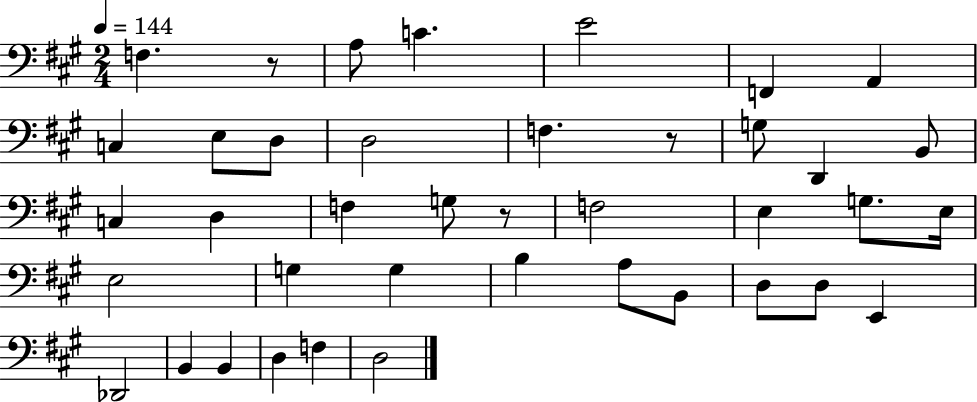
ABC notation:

X:1
T:
M:2/4
L:1/8
Q:1/4=144
K:A clef=bass
=F,3 z | A, =C3 | E4 | =F,,2 A,,2 |
=C,2 E, D, | D,4 | =F,3 z | =G, D,,2 B,, |
=C,2 D,2 | =F,2 =G, z | =F,4 | E,2 =G,3/2 E,/2 |
E,4 | =G,2 =G,2 | B,2 A, B,, | D, D, E,,2 |
_D,,4 | B,,2 B,,2 | D,2 =F,2 | D,4 |]